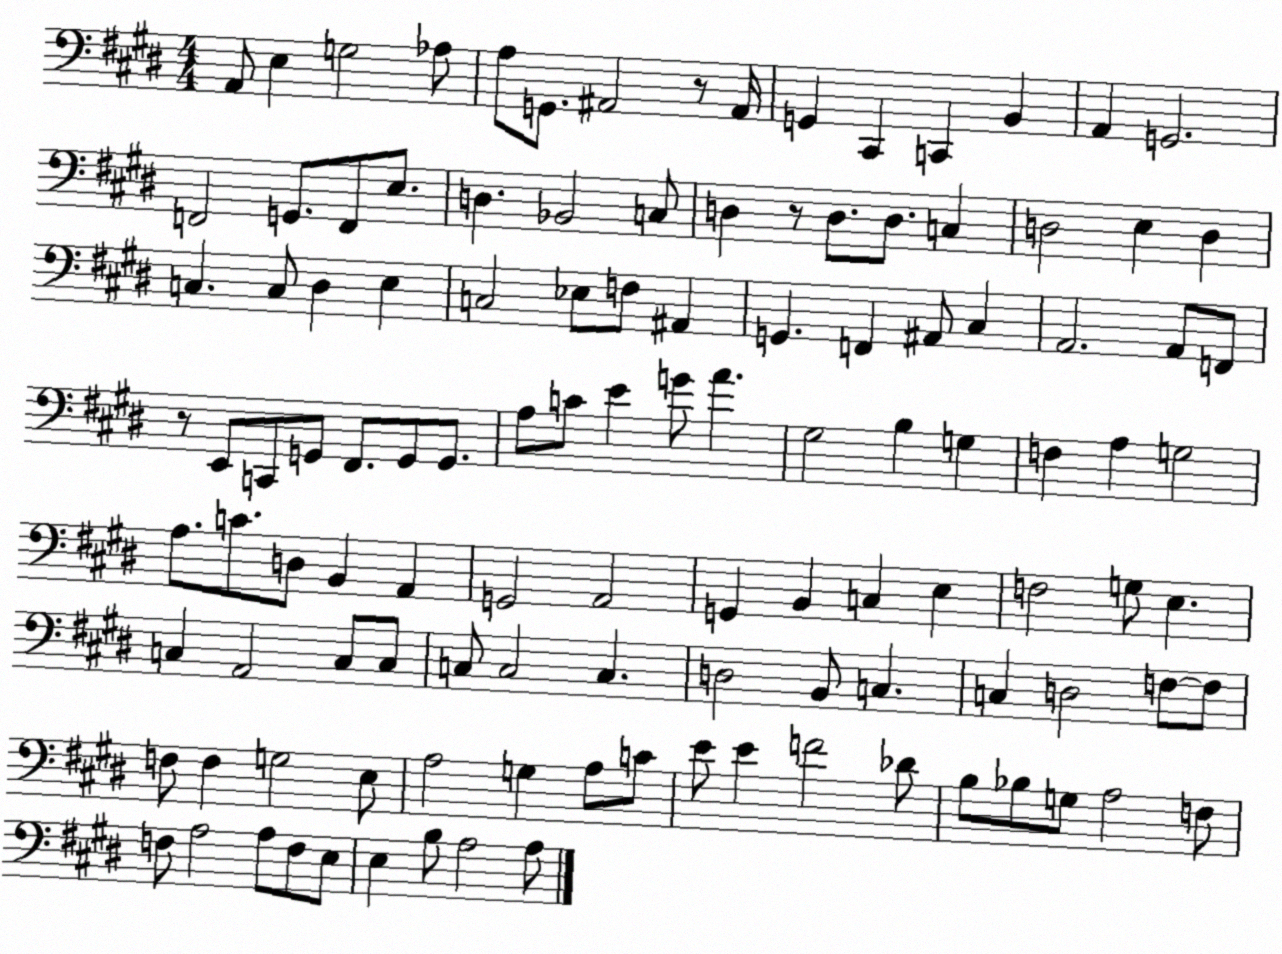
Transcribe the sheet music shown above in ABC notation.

X:1
T:
M:4/4
L:1/8
K:E clef=bass
A,, E,2 =G,4 _A, | A, =G,,3/2 ^A,,4 z ^A,,/2 | =G,,2 C,,2 =C,,2 B,,2 | A,,2 =G,,6 |
=F,,4 =G,,3/2 =F,, E,3/2 | =D,3 _B,,4 =C, | =D,2 z =D,3/2 =D,3/2 =C,2 | =D,4 E,2 =D,2 |
=C,3 =C, D,2 E,2 | =C,4 _E, =F, ^A,,2 | =G,,3 =F,,2 ^A,, C,2 | A,,6 A,, =F,, |
z E,, =C,, =G,, F,,3/2 =G,, =G,,3/2 | A, =C E2 =G A3 | G,4 B,2 =G,2 | =F,2 A,2 =G,4 |
A,3/2 =C3/2 =D, B,,2 A,,2 | =G,,4 A,,4 | =G,,2 B,,2 =C,2 E,2 | =F,4 =G, E,3 |
=C,2 A,,4 =C, =C, | =C, =C,4 =C,3 | =D,4 B,, =C,3 | =C,2 =D,4 =F,- =F, |
=F, =F,2 =G,4 E, | A,4 =G,2 A, =C | E E2 =F4 _D | B, _B, =G, A,4 =F, |
=F, A,4 A, =F, E, | E,2 B, A,4 A, |]